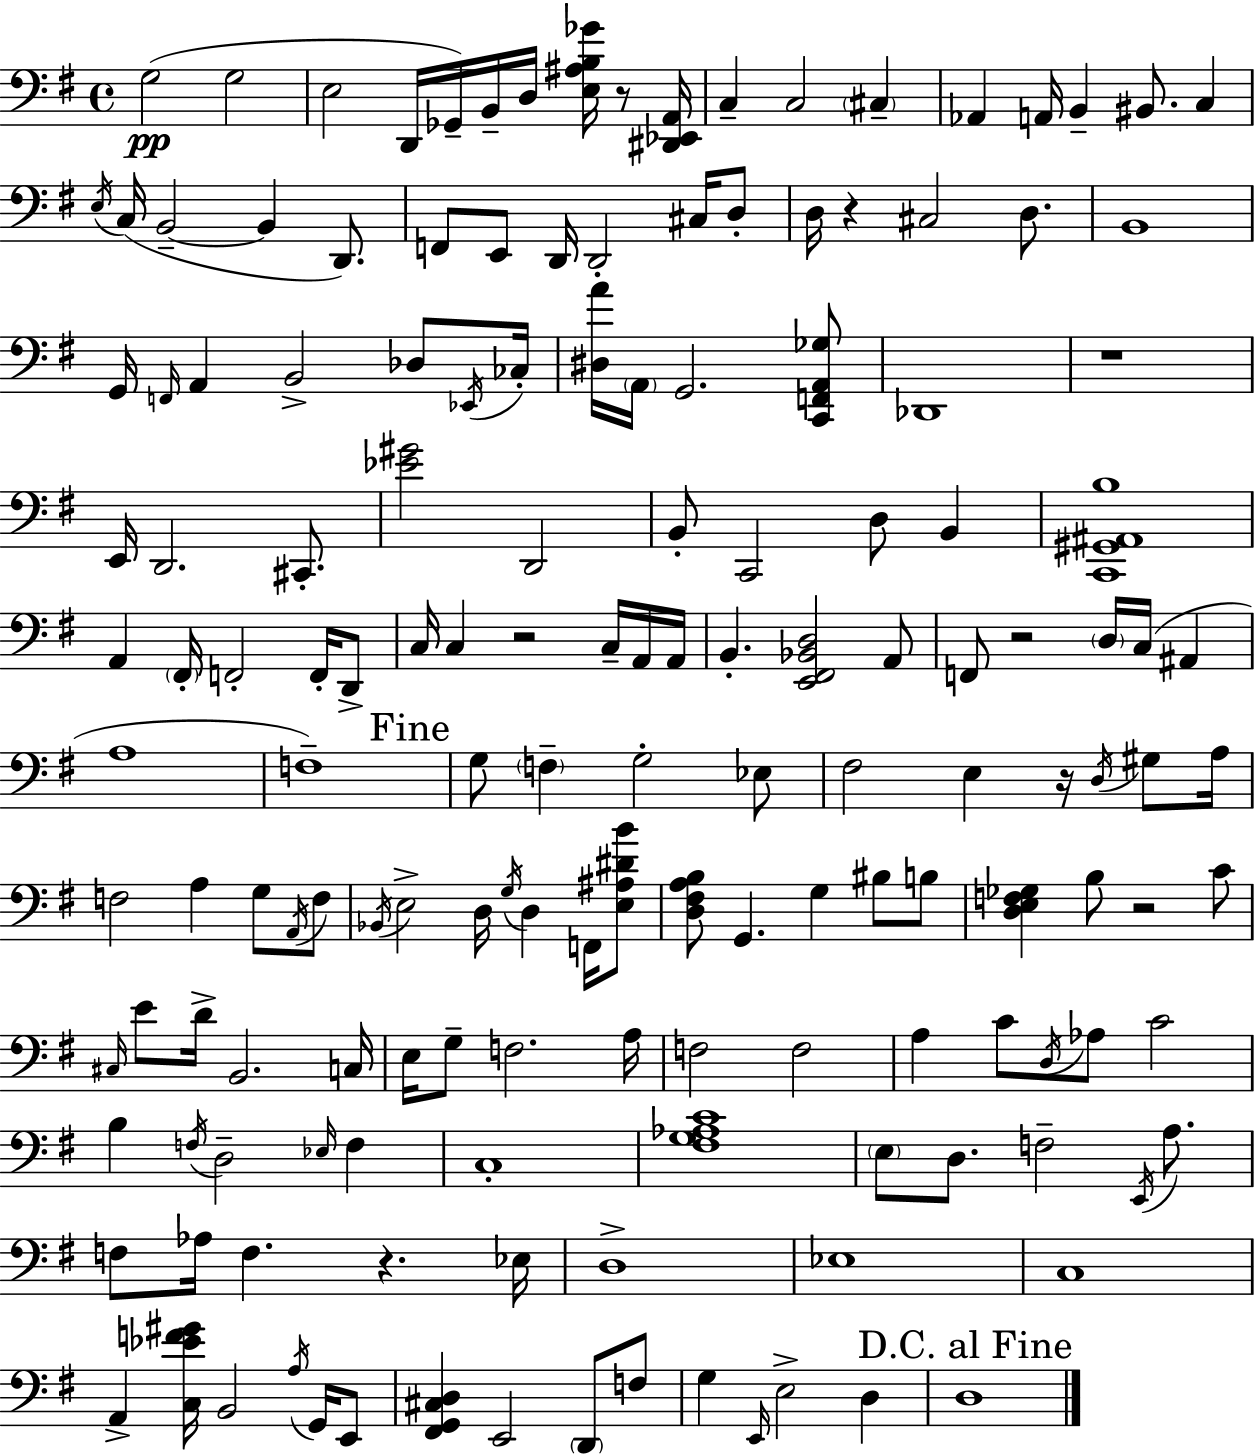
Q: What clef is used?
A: bass